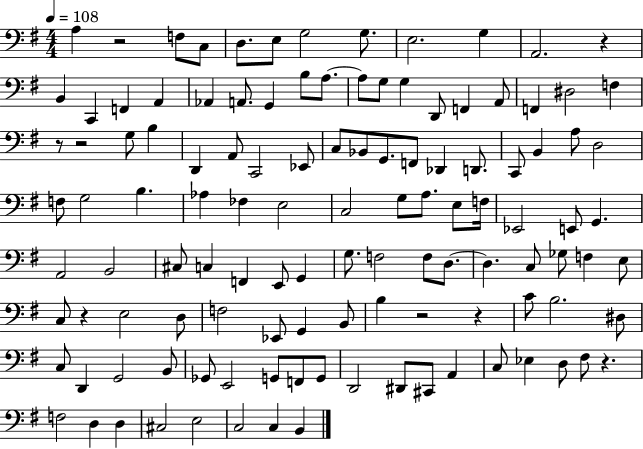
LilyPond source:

{
  \clef bass
  \numericTimeSignature
  \time 4/4
  \key g \major
  \tempo 4 = 108
  a4 r2 f8 c8 | d8. e8 g2 g8. | e2. g4 | a,2. r4 | \break b,4 c,4 f,4 a,4 | aes,4 a,8. g,4 b8 a8.~ | a8 g8 g4 d,8 f,4 a,8 | f,4 dis2 f4 | \break r8 r2 g8 b4 | d,4 a,8 c,2 ees,8 | c8 bes,8 g,8. f,8 des,4 d,8. | c,8 b,4 a8 d2 | \break f8 g2 b4. | aes4 fes4 e2 | c2 g8 a8. e8 f16 | ees,2 e,8 g,4. | \break a,2 b,2 | cis8 c4 f,4 e,8 g,4 | g8. f2 f8 d8.~ | d4. c8 ges8 f4 e8 | \break c8 r4 e2 d8 | f2 ees,8 g,4 b,8 | b4 r2 r4 | c'8 b2. dis8 | \break c8 d,4 g,2 b,8 | ges,8 e,2 g,8 f,8 g,8 | d,2 dis,8 cis,8 a,4 | c8 ees4 d8 fis8 r4. | \break f2 d4 d4 | cis2 e2 | c2 c4 b,4 | \bar "|."
}